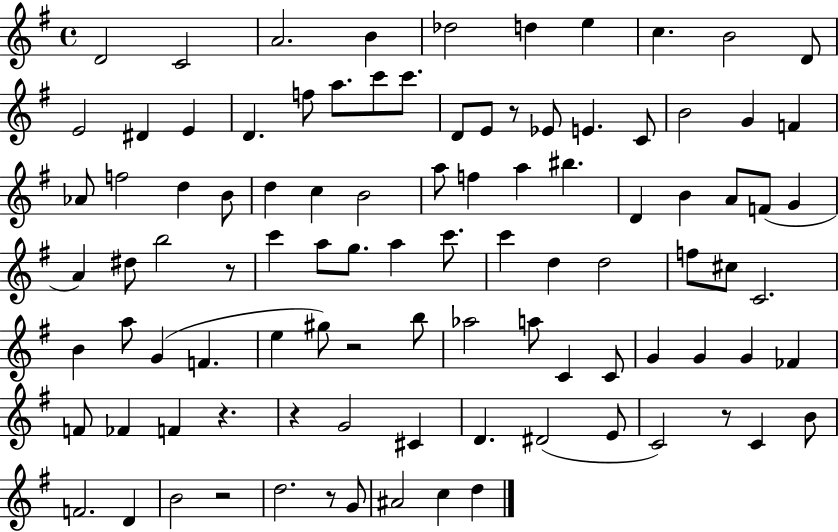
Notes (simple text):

D4/h C4/h A4/h. B4/q Db5/h D5/q E5/q C5/q. B4/h D4/e E4/h D#4/q E4/q D4/q. F5/e A5/e. C6/e C6/e. D4/e E4/e R/e Eb4/e E4/q. C4/e B4/h G4/q F4/q Ab4/e F5/h D5/q B4/e D5/q C5/q B4/h A5/e F5/q A5/q B#5/q. D4/q B4/q A4/e F4/e G4/q A4/q D#5/e B5/h R/e C6/q A5/e G5/e. A5/q C6/e. C6/q D5/q D5/h F5/e C#5/e C4/h. B4/q A5/e G4/q F4/q. E5/q G#5/e R/h B5/e Ab5/h A5/e C4/q C4/e G4/q G4/q G4/q Fb4/q F4/e Fb4/q F4/q R/q. R/q G4/h C#4/q D4/q. D#4/h E4/e C4/h R/e C4/q B4/e F4/h. D4/q B4/h R/h D5/h. R/e G4/e A#4/h C5/q D5/q